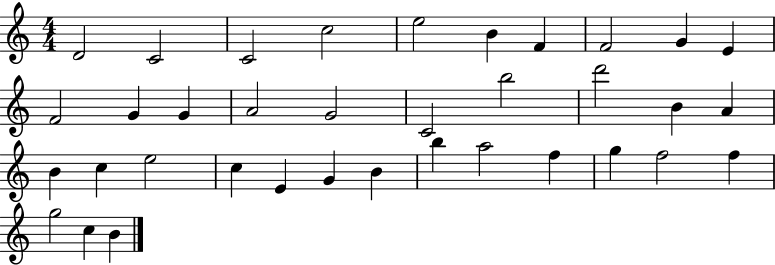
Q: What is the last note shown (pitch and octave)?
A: B4